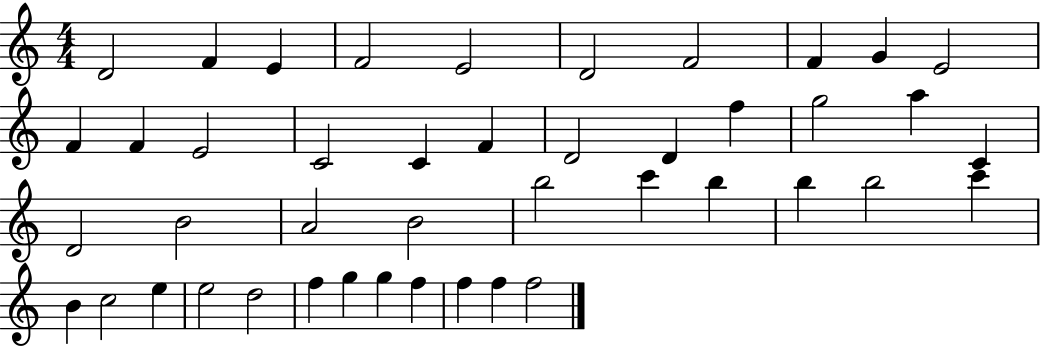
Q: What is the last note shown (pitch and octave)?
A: F5